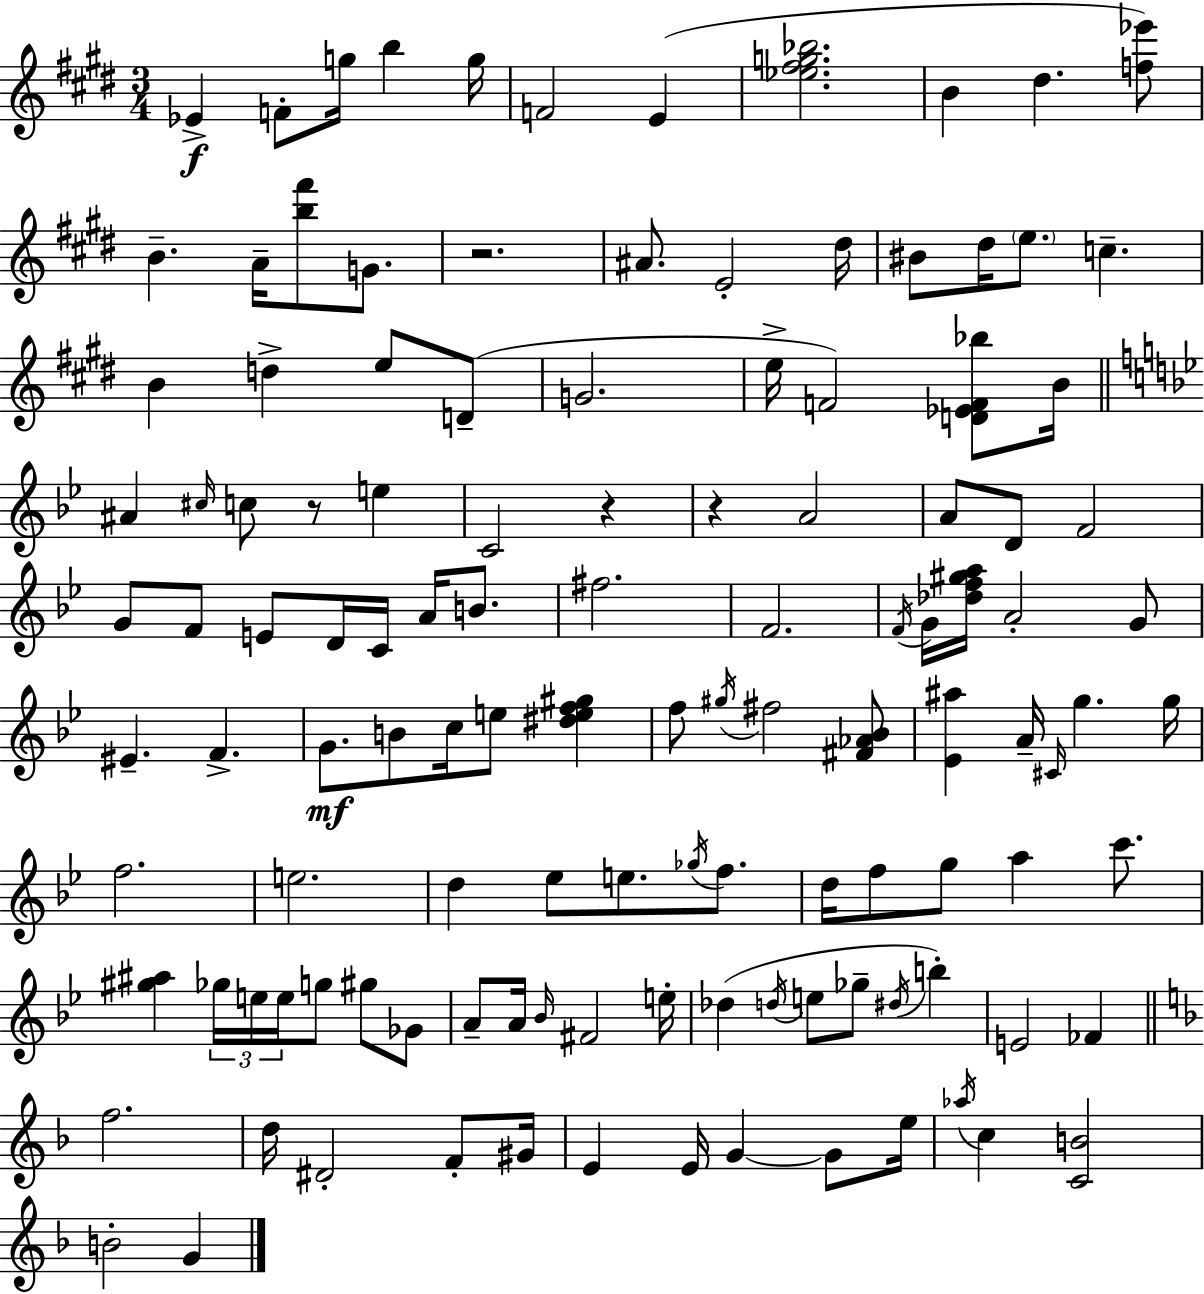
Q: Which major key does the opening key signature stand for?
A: E major